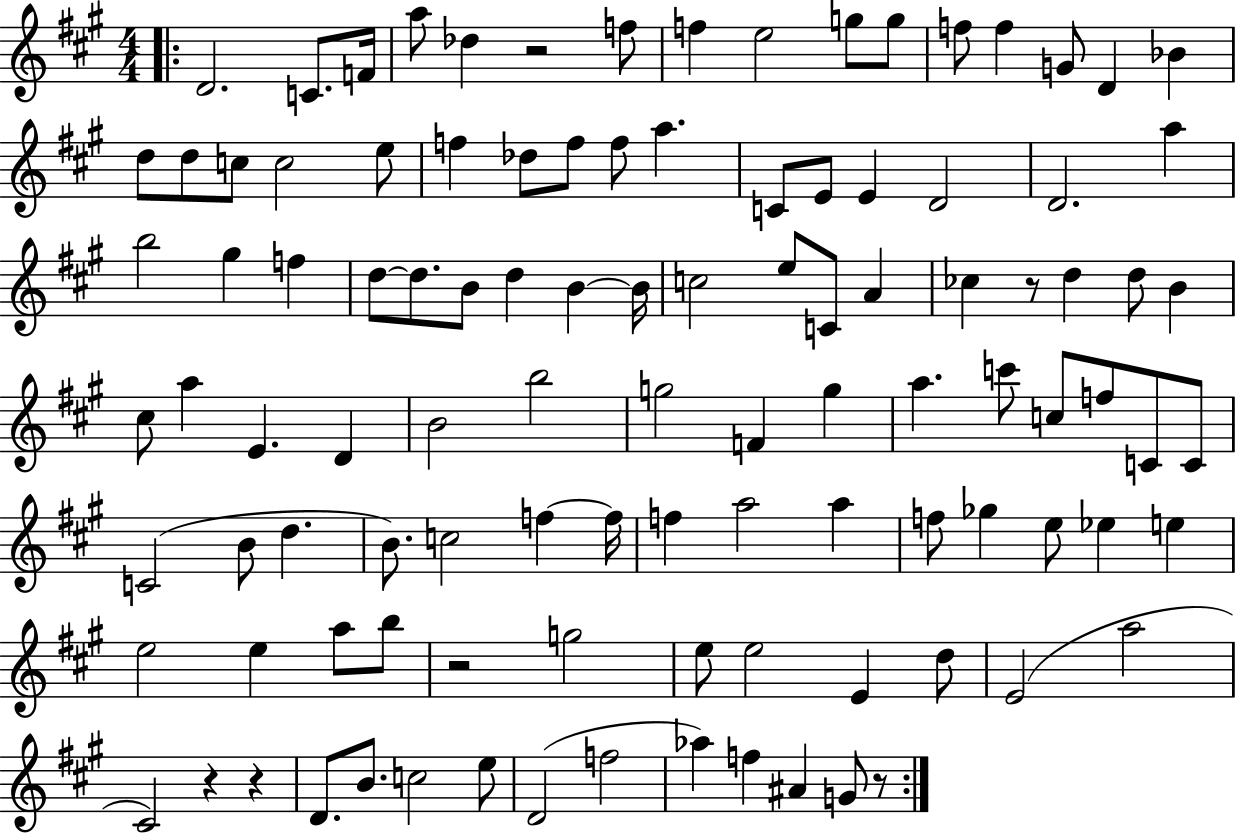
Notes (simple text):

D4/h. C4/e. F4/s A5/e Db5/q R/h F5/e F5/q E5/h G5/e G5/e F5/e F5/q G4/e D4/q Bb4/q D5/e D5/e C5/e C5/h E5/e F5/q Db5/e F5/e F5/e A5/q. C4/e E4/e E4/q D4/h D4/h. A5/q B5/h G#5/q F5/q D5/e D5/e. B4/e D5/q B4/q B4/s C5/h E5/e C4/e A4/q Cb5/q R/e D5/q D5/e B4/q C#5/e A5/q E4/q. D4/q B4/h B5/h G5/h F4/q G5/q A5/q. C6/e C5/e F5/e C4/e C4/e C4/h B4/e D5/q. B4/e. C5/h F5/q F5/s F5/q A5/h A5/q F5/e Gb5/q E5/e Eb5/q E5/q E5/h E5/q A5/e B5/e R/h G5/h E5/e E5/h E4/q D5/e E4/h A5/h C#4/h R/q R/q D4/e. B4/e. C5/h E5/e D4/h F5/h Ab5/q F5/q A#4/q G4/e R/e